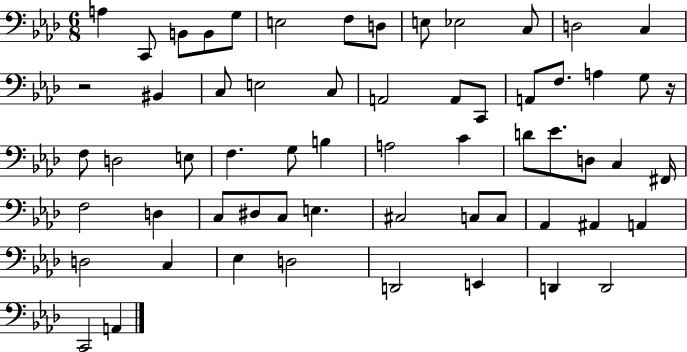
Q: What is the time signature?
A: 6/8